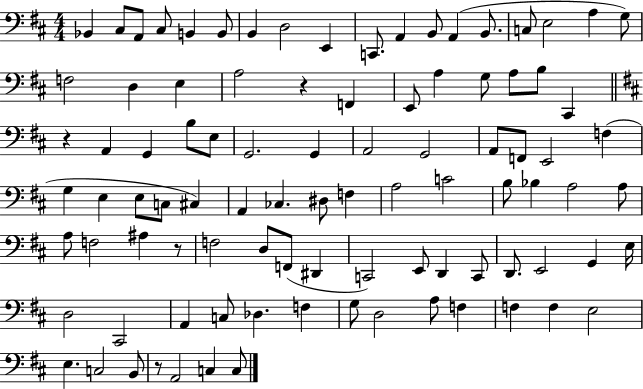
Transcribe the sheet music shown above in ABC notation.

X:1
T:
M:4/4
L:1/8
K:D clef=bass
_B,,2 C, A,, C, =B,,2 =B,, | B,,2 D,4 E,,2 | =C,,3/2 A,,2 B,, (A,,2 B,,3/2 | =C, E,4 A,2 G,) |
=F,4 D,2 E,2 | A,4 z2 =F,,2 | E,, A,2 G, A, B, C,,2 ||
K:D clef=bass
z2 A,,2 G,,2 B, E, | G,,6 G,,2 | A,,4 G,,4 | A,, =F,, E,,4 (=F,2 |
G,2 E,2 E, =C, ^C,2) | A,,2 _C,3 ^D, =F,2 | A,4 =C4 | B, _B,2 A,4 A, |
A, =F,4 ^A,2 z | =F,4 D, (=F,, ^D,,2 | =C,,4) E,, D,,2 =C,, | D,,3/2 E,,4 G,,2 E,/2 |
D,4 C,,4 | A,,2 =C, _D,3 =F,2 | G, D,4 A, =F,2 | =F,2 =F,2 E,4 |
E,3 =C,4 B,, | z A,,4 =C,2 =C, |]